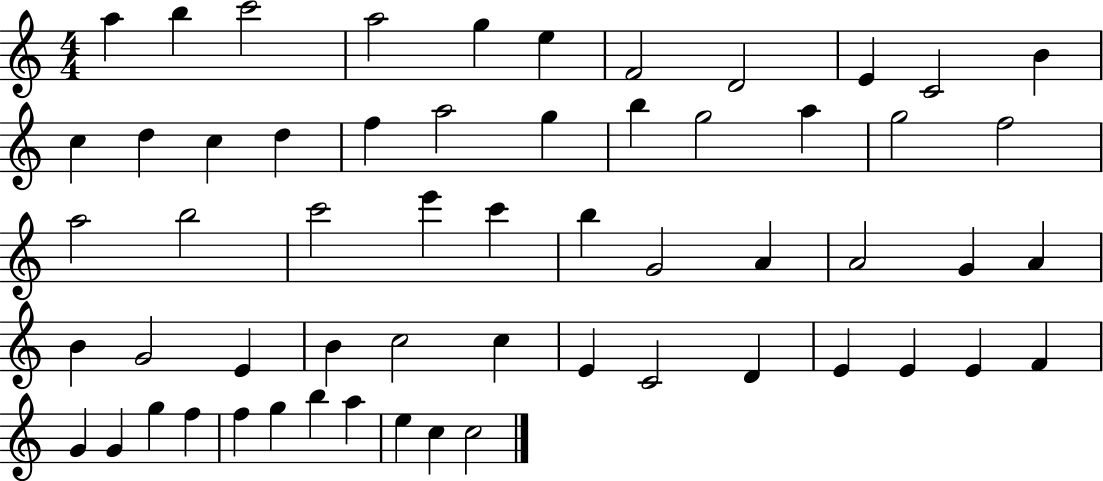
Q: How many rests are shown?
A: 0